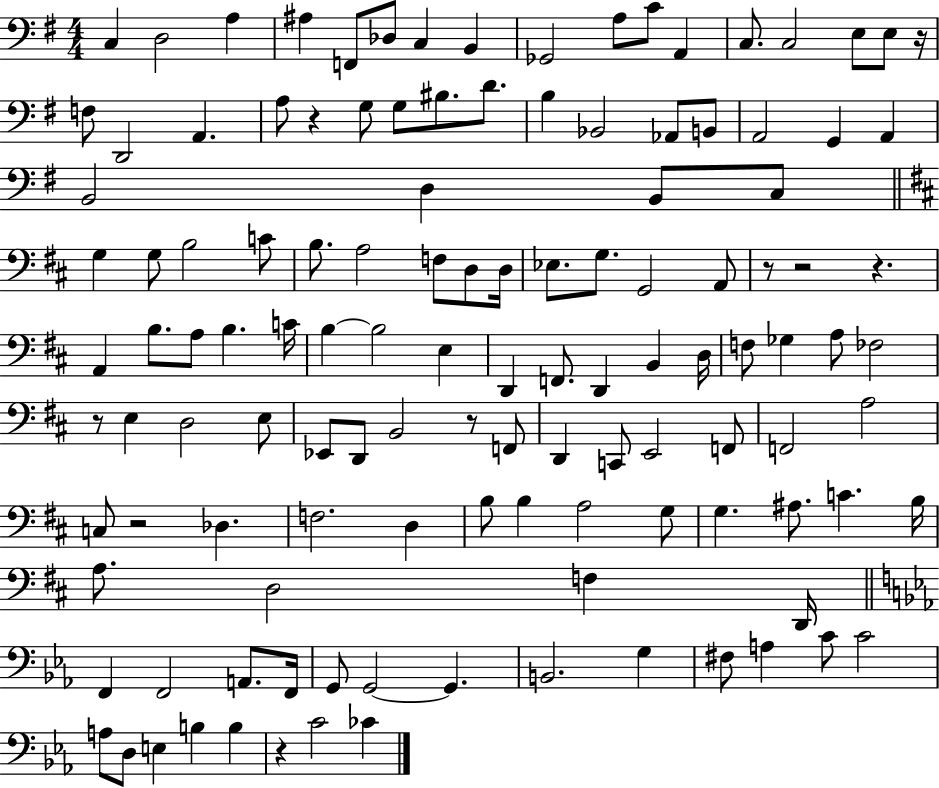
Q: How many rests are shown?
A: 9